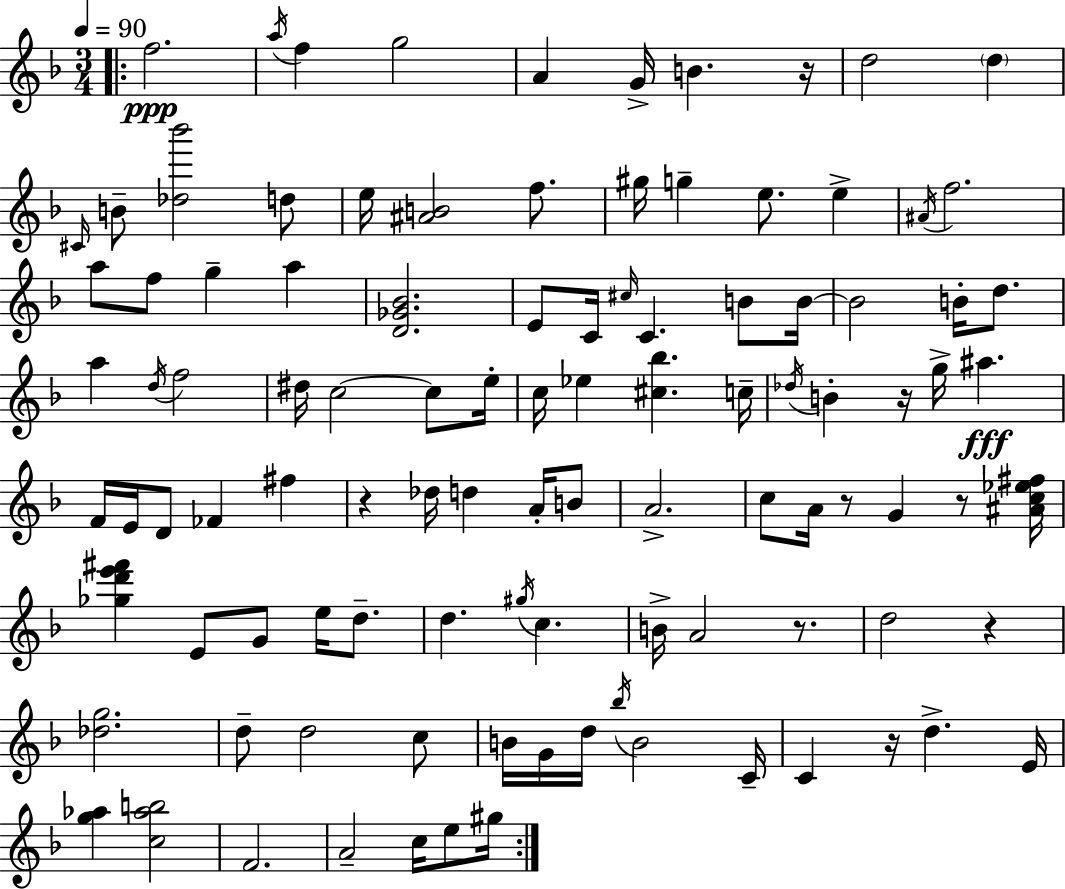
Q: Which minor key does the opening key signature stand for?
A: D minor